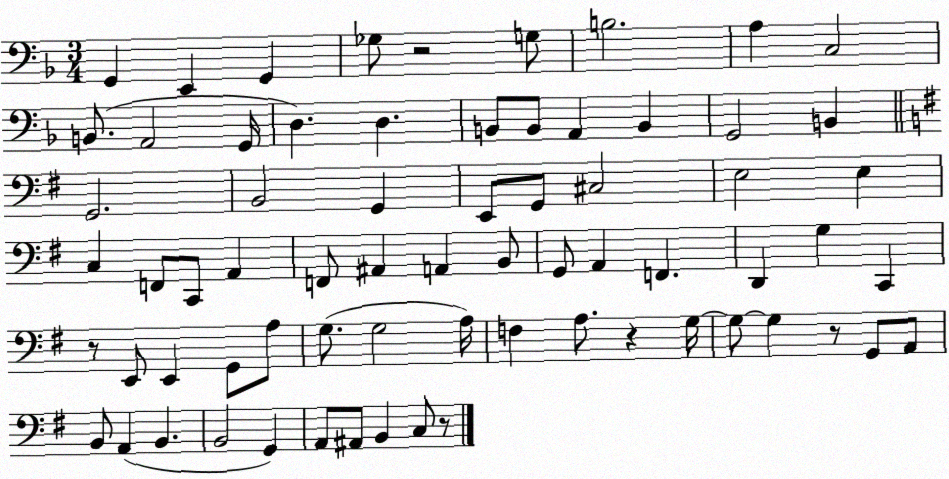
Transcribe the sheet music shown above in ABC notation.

X:1
T:
M:3/4
L:1/8
K:F clef=bass
G,,2 E,,2 G,,2 | _G, z4 =G, | =B,6 | A,2 C,4 |
(=B,,3/2 A,,4 G,,/2 | D,3) D,3 | =B,, =B,, A,,2 =B,,2 | G,,4 =B,,2 ||
K:G clef=bass
G,,6 | B,,4 G,,2 | E,, G,, ^C,4 | E,4 E,2 |
C,2 =F,, C,, A,,2 | =F,, ^A,,2 =A,,2 B,, | G,, A,,2 =F,,3 | D,,2 G,2 C,,2 |
z E,, E,,2 G,, A, | (G,3/2 G,4 A,/2) | =F,2 A,3/2 z2 G,/2- | G,- G,2 z G,, A,, |
B,, (A,,2 B,,3 | B,,4 G,,2) | A,, ^A,, B,,2 C, z |]